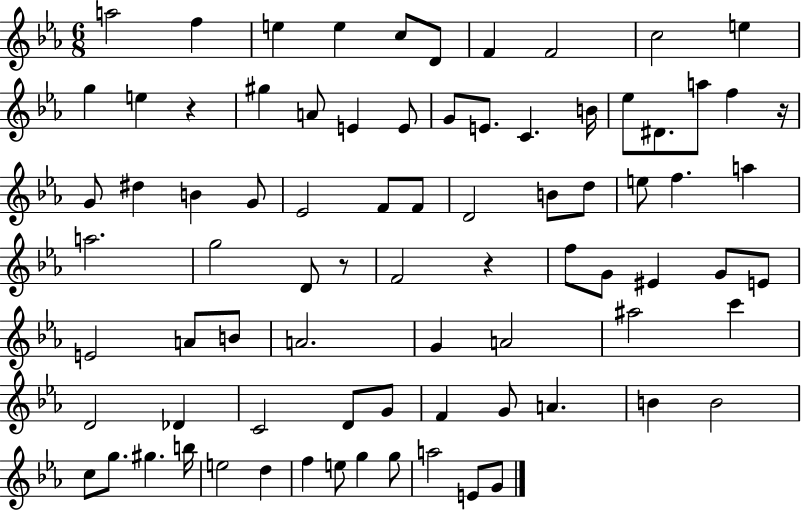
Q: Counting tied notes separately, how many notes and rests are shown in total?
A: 81